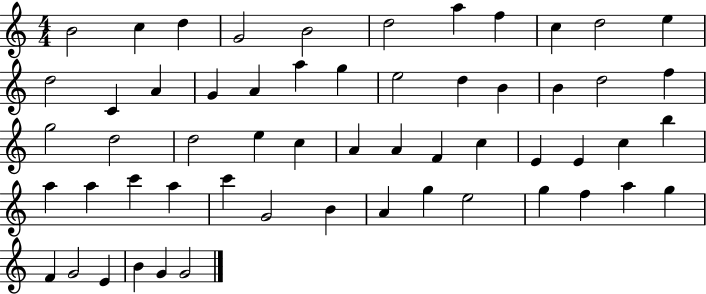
{
  \clef treble
  \numericTimeSignature
  \time 4/4
  \key c \major
  b'2 c''4 d''4 | g'2 b'2 | d''2 a''4 f''4 | c''4 d''2 e''4 | \break d''2 c'4 a'4 | g'4 a'4 a''4 g''4 | e''2 d''4 b'4 | b'4 d''2 f''4 | \break g''2 d''2 | d''2 e''4 c''4 | a'4 a'4 f'4 c''4 | e'4 e'4 c''4 b''4 | \break a''4 a''4 c'''4 a''4 | c'''4 g'2 b'4 | a'4 g''4 e''2 | g''4 f''4 a''4 g''4 | \break f'4 g'2 e'4 | b'4 g'4 g'2 | \bar "|."
}